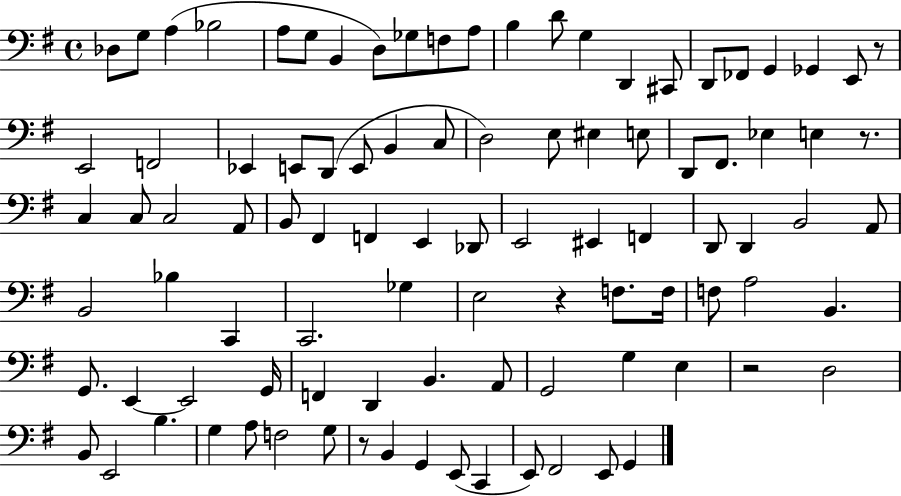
Db3/e G3/e A3/q Bb3/h A3/e G3/e B2/q D3/e Gb3/e F3/e A3/e B3/q D4/e G3/q D2/q C#2/e D2/e Fb2/e G2/q Gb2/q E2/e R/e E2/h F2/h Eb2/q E2/e D2/e E2/e B2/q C3/e D3/h E3/e E#3/q E3/e D2/e F#2/e. Eb3/q E3/q R/e. C3/q C3/e C3/h A2/e B2/e F#2/q F2/q E2/q Db2/e E2/h E#2/q F2/q D2/e D2/q B2/h A2/e B2/h Bb3/q C2/q C2/h. Gb3/q E3/h R/q F3/e. F3/s F3/e A3/h B2/q. G2/e. E2/q E2/h G2/s F2/q D2/q B2/q. A2/e G2/h G3/q E3/q R/h D3/h B2/e E2/h B3/q. G3/q A3/e F3/h G3/e R/e B2/q G2/q E2/e C2/q E2/e F#2/h E2/e G2/q